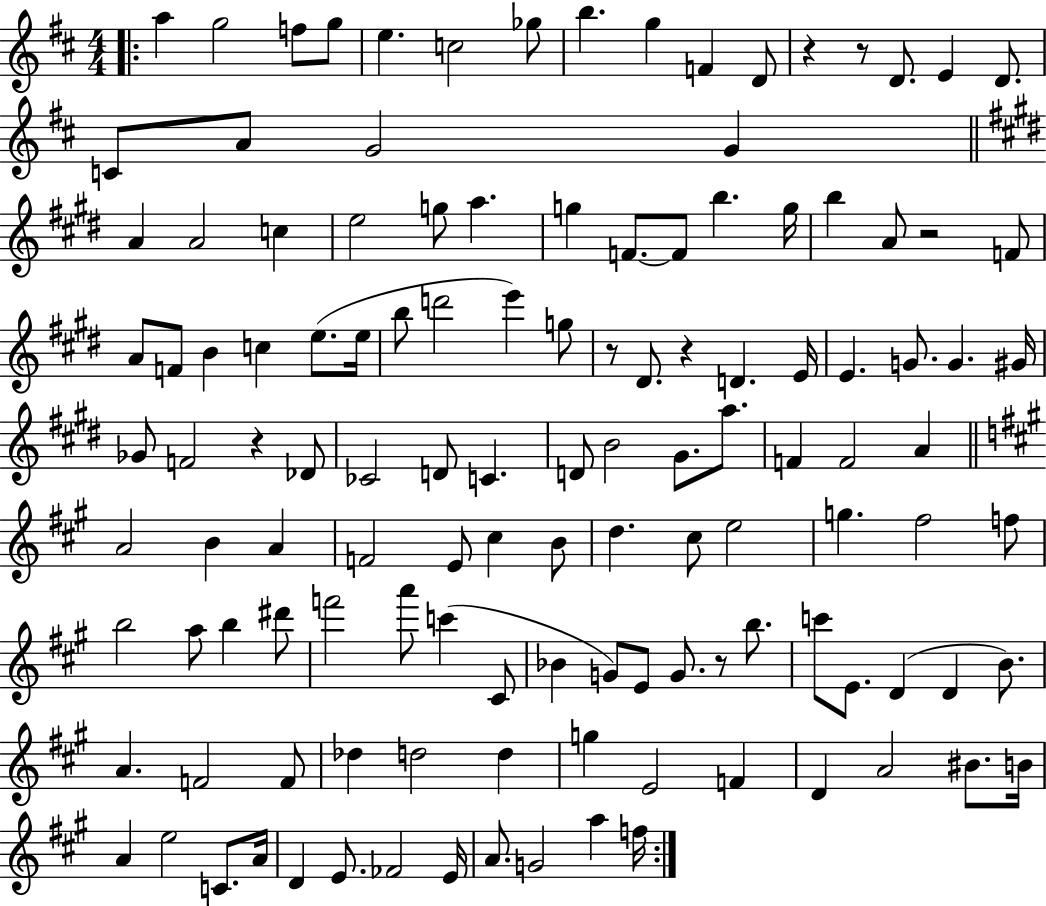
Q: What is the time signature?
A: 4/4